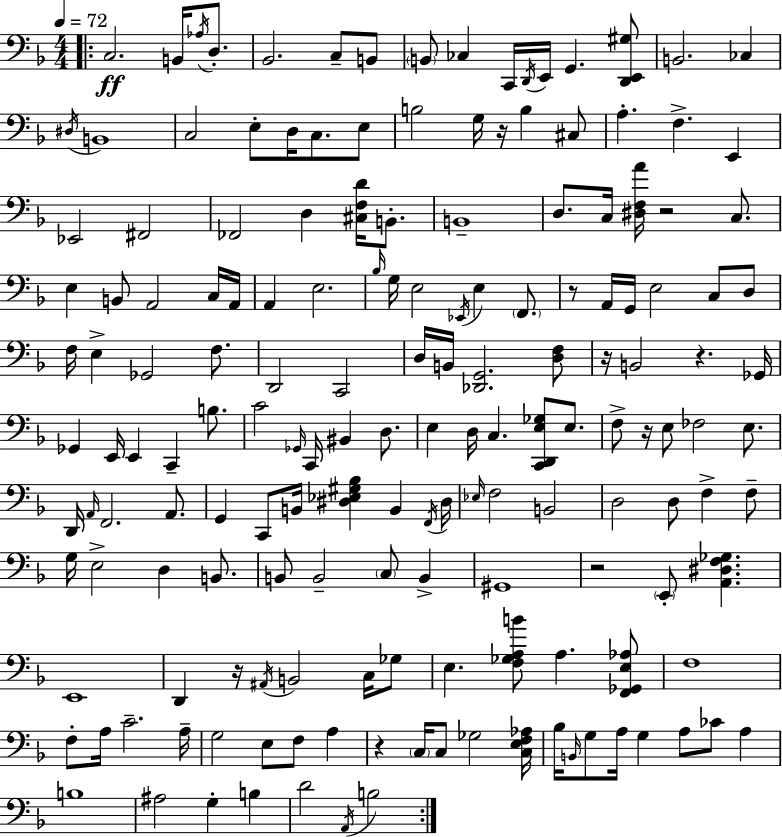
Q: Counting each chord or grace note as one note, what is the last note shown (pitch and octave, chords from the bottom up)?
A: B3